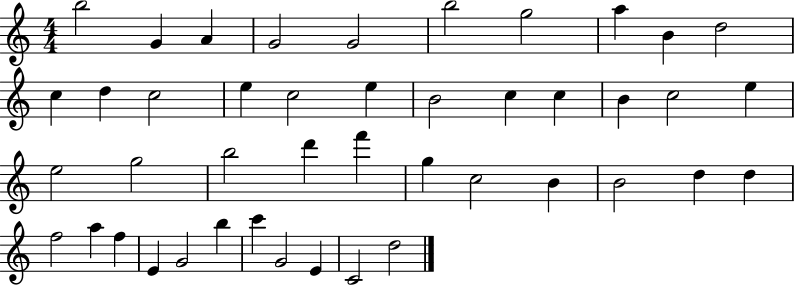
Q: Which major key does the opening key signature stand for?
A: C major